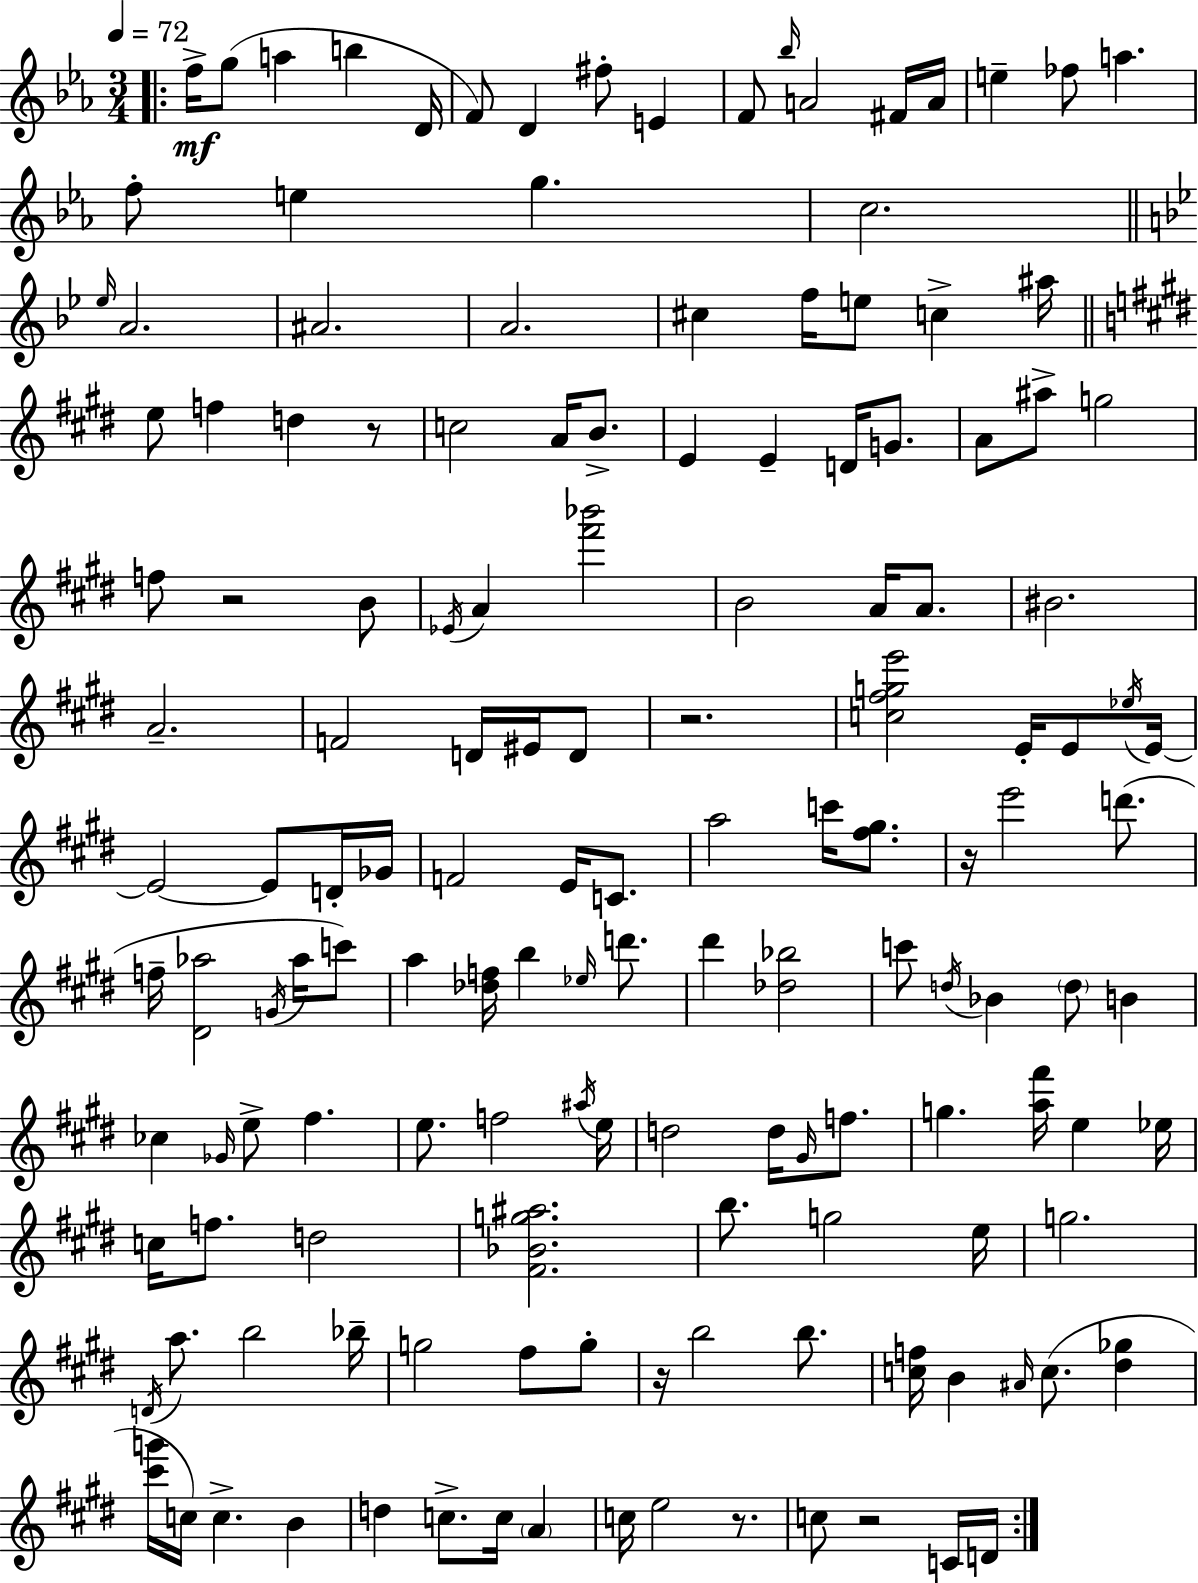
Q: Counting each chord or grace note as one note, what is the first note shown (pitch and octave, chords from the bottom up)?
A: F5